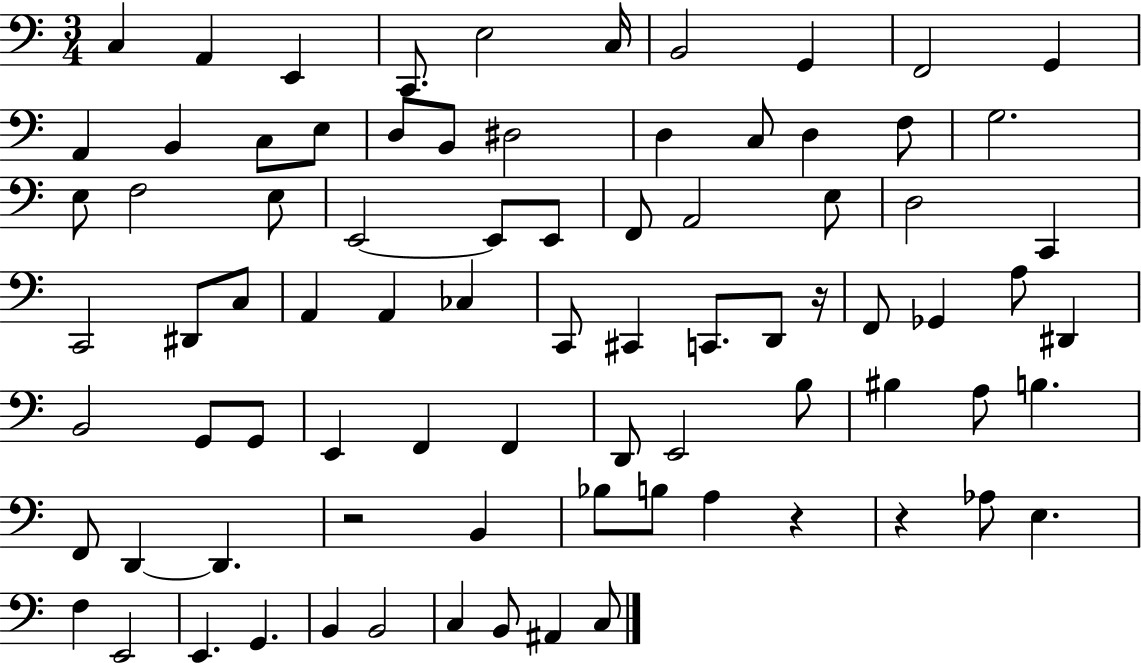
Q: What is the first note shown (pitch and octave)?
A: C3